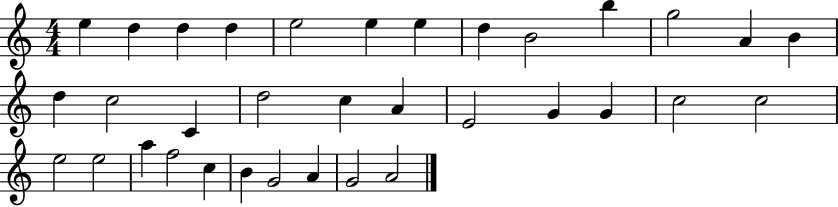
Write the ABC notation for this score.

X:1
T:
M:4/4
L:1/8
K:C
e2 d2 d2 d2 | e4 e2 e2 | d2 B4 b2 | g4 A2 B2 |
d2 c4 C2 | d4 c2 A2 | E4 G2 G2 | c4 c4 |
e4 e4 | a2 f4 c2 | B2 G4 A2 | G4 A4 |]